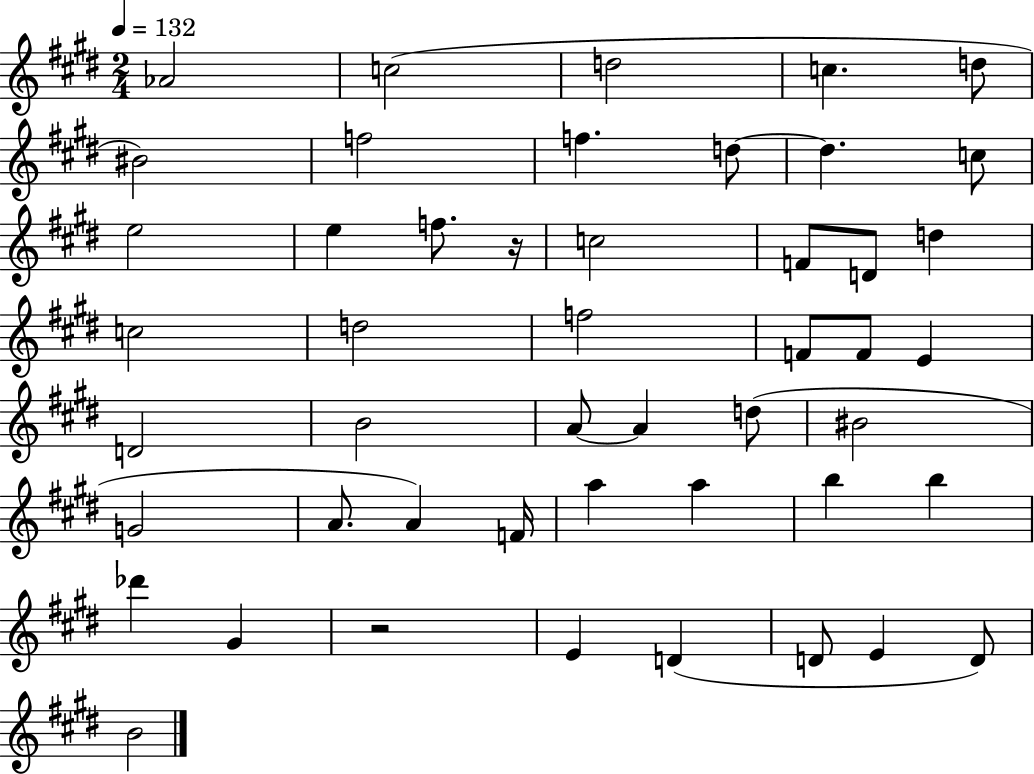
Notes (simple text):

Ab4/h C5/h D5/h C5/q. D5/e B#4/h F5/h F5/q. D5/e D5/q. C5/e E5/h E5/q F5/e. R/s C5/h F4/e D4/e D5/q C5/h D5/h F5/h F4/e F4/e E4/q D4/h B4/h A4/e A4/q D5/e B#4/h G4/h A4/e. A4/q F4/s A5/q A5/q B5/q B5/q Db6/q G#4/q R/h E4/q D4/q D4/e E4/q D4/e B4/h